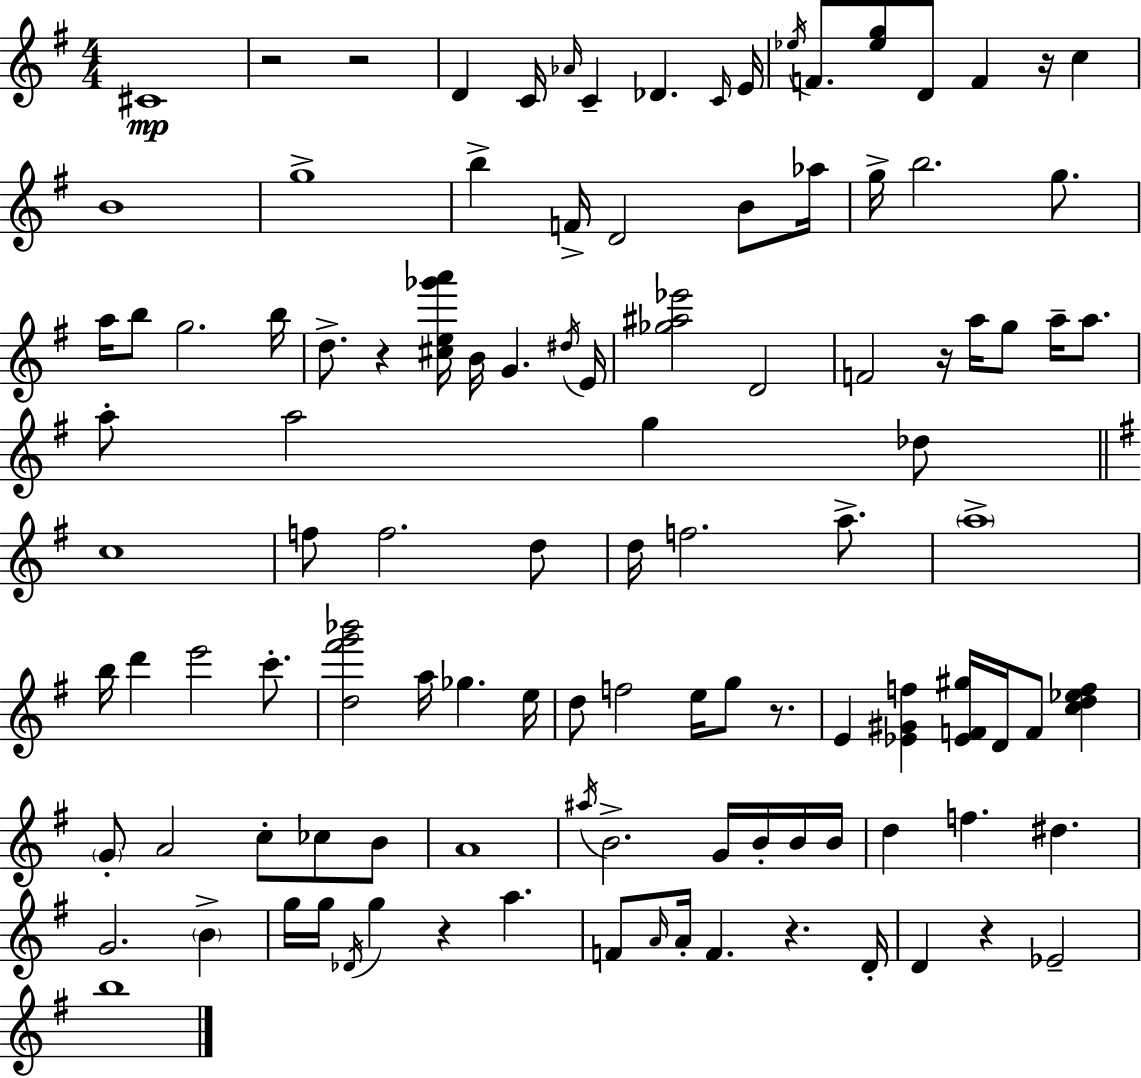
C#4/w R/h R/h D4/q C4/s {Ab4/s} C4/q Db4/q. {C4/s} E4/s {Eb5/s} F4/e. [Eb5,G5]/e D4/e F4/q R/s C5/q B4/w G5/w B5/q F4/s D4/h B4/e Ab5/s G5/s B5/h. G5/e. A5/s B5/e G5/h. B5/s D5/e. R/q [C#5,E5,Gb6,A6]/s B4/s G4/q. {D#5/s} E4/s [Gb5,A#5,Eb6]/h D4/h F4/h R/s A5/s G5/e A5/s A5/e. A5/e A5/h G5/q Db5/e C5/w F5/e F5/h. D5/e D5/s F5/h. A5/e. A5/w B5/s D6/q E6/h C6/e. [D5,F#6,G6,Bb6]/h A5/s Gb5/q. E5/s D5/e F5/h E5/s G5/e R/e. E4/q [Eb4,G#4,F5]/q [Eb4,F4,G#5]/s D4/s F4/e [C5,D5,Eb5,F5]/q G4/e A4/h C5/e Cb5/e B4/e A4/w {A#5/s} B4/h. G4/s B4/s B4/s B4/s D5/q F5/q. D#5/q. G4/h. B4/q G5/s G5/s {Db4/s} G5/q R/q A5/q. F4/e {A4/s} A4/s F4/q. R/q. D4/s D4/q R/q Eb4/h B5/w